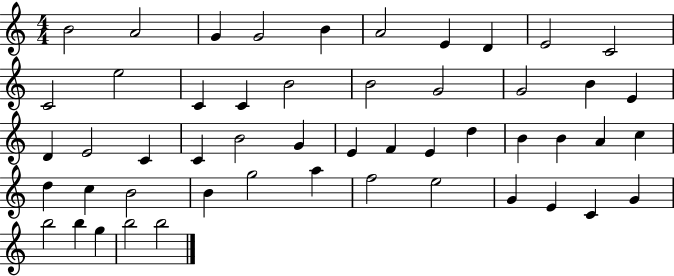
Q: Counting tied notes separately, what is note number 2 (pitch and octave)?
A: A4